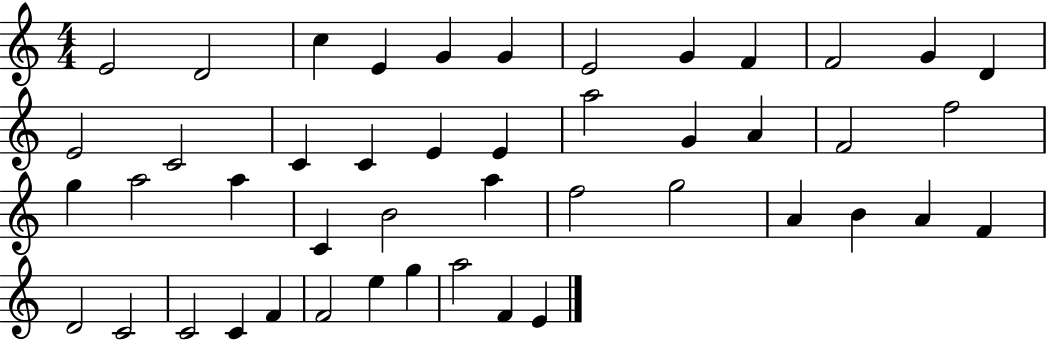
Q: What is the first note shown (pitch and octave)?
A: E4